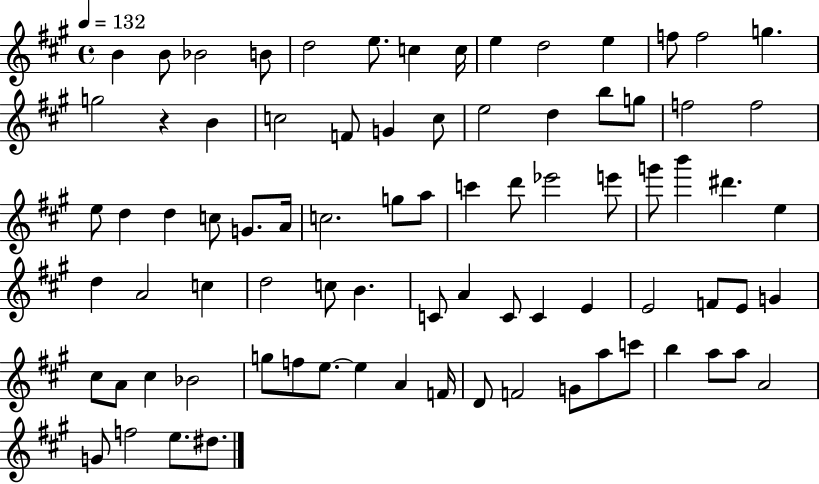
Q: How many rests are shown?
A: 1